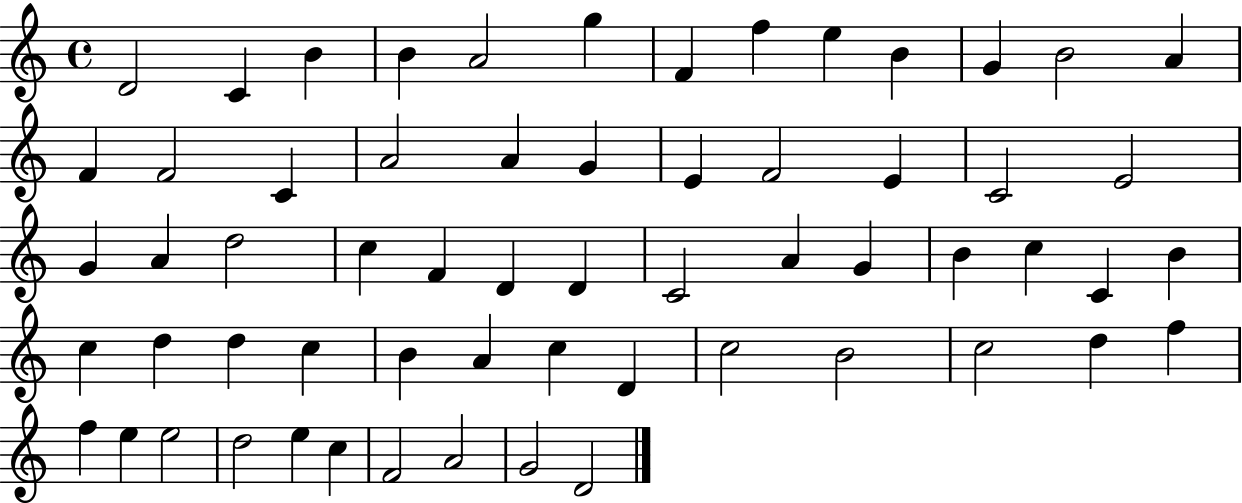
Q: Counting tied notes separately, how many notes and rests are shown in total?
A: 61